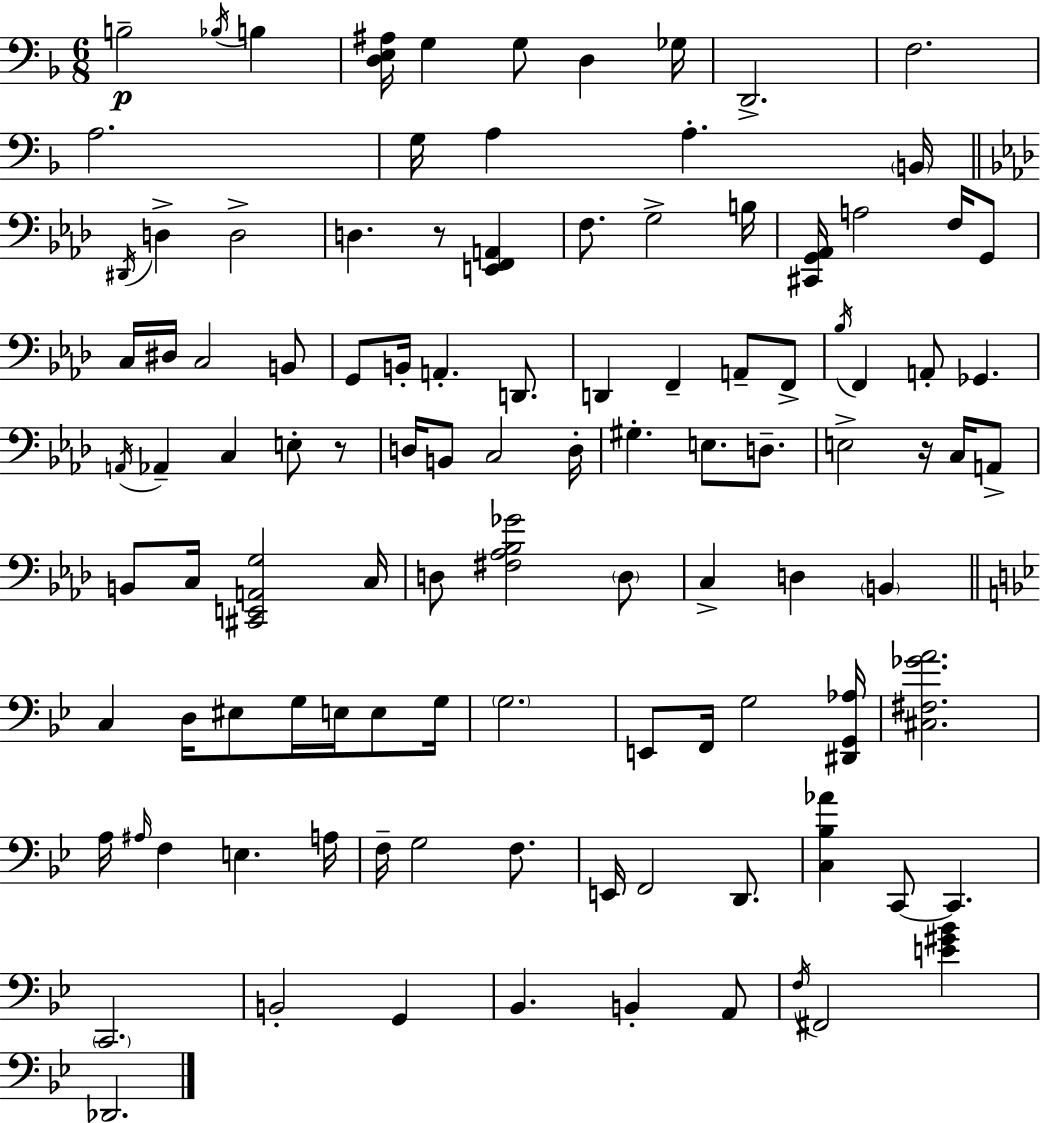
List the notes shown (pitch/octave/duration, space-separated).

B3/h {Bb3/s} B3/q [D3,E3,A#3]/s G3/q G3/e D3/q Gb3/s D2/h. F3/h. A3/h. G3/s A3/q A3/q. B2/s {D#2/s} D3/q D3/h D3/q. R/e [E2,F2,A2]/q F3/e. G3/h B3/s [C#2,G2,Ab2]/s A3/h F3/s G2/e C3/s D#3/s C3/h B2/e G2/e B2/s A2/q. D2/e. D2/q F2/q A2/e F2/e {Bb3/s} F2/q A2/e Gb2/q. {A2/s} Ab2/q C3/q E3/e R/e D3/s B2/e C3/h D3/s G#3/q. E3/e. D3/e. E3/h R/s C3/s A2/e B2/e C3/s [C#2,E2,A2,G3]/h C3/s D3/e [F#3,Ab3,Bb3,Gb4]/h D3/e C3/q D3/q B2/q C3/q D3/s E#3/e G3/s E3/s E3/e G3/s G3/h. E2/e F2/s G3/h [D#2,G2,Ab3]/s [C#3,F#3,Gb4,A4]/h. A3/s {A#3/s} F3/q E3/q. A3/s F3/s G3/h F3/e. E2/s F2/h D2/e. [C3,Bb3,Ab4]/q C2/e C2/q. C2/h. B2/h G2/q Bb2/q. B2/q A2/e {F3/s} F#2/h [E4,G#4,Bb4]/q Db2/h.